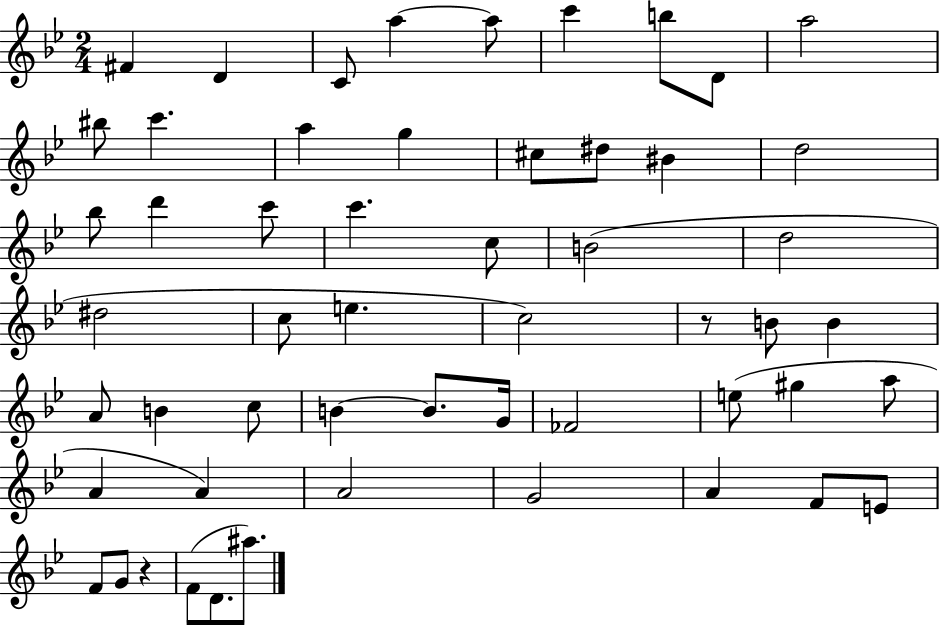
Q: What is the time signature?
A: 2/4